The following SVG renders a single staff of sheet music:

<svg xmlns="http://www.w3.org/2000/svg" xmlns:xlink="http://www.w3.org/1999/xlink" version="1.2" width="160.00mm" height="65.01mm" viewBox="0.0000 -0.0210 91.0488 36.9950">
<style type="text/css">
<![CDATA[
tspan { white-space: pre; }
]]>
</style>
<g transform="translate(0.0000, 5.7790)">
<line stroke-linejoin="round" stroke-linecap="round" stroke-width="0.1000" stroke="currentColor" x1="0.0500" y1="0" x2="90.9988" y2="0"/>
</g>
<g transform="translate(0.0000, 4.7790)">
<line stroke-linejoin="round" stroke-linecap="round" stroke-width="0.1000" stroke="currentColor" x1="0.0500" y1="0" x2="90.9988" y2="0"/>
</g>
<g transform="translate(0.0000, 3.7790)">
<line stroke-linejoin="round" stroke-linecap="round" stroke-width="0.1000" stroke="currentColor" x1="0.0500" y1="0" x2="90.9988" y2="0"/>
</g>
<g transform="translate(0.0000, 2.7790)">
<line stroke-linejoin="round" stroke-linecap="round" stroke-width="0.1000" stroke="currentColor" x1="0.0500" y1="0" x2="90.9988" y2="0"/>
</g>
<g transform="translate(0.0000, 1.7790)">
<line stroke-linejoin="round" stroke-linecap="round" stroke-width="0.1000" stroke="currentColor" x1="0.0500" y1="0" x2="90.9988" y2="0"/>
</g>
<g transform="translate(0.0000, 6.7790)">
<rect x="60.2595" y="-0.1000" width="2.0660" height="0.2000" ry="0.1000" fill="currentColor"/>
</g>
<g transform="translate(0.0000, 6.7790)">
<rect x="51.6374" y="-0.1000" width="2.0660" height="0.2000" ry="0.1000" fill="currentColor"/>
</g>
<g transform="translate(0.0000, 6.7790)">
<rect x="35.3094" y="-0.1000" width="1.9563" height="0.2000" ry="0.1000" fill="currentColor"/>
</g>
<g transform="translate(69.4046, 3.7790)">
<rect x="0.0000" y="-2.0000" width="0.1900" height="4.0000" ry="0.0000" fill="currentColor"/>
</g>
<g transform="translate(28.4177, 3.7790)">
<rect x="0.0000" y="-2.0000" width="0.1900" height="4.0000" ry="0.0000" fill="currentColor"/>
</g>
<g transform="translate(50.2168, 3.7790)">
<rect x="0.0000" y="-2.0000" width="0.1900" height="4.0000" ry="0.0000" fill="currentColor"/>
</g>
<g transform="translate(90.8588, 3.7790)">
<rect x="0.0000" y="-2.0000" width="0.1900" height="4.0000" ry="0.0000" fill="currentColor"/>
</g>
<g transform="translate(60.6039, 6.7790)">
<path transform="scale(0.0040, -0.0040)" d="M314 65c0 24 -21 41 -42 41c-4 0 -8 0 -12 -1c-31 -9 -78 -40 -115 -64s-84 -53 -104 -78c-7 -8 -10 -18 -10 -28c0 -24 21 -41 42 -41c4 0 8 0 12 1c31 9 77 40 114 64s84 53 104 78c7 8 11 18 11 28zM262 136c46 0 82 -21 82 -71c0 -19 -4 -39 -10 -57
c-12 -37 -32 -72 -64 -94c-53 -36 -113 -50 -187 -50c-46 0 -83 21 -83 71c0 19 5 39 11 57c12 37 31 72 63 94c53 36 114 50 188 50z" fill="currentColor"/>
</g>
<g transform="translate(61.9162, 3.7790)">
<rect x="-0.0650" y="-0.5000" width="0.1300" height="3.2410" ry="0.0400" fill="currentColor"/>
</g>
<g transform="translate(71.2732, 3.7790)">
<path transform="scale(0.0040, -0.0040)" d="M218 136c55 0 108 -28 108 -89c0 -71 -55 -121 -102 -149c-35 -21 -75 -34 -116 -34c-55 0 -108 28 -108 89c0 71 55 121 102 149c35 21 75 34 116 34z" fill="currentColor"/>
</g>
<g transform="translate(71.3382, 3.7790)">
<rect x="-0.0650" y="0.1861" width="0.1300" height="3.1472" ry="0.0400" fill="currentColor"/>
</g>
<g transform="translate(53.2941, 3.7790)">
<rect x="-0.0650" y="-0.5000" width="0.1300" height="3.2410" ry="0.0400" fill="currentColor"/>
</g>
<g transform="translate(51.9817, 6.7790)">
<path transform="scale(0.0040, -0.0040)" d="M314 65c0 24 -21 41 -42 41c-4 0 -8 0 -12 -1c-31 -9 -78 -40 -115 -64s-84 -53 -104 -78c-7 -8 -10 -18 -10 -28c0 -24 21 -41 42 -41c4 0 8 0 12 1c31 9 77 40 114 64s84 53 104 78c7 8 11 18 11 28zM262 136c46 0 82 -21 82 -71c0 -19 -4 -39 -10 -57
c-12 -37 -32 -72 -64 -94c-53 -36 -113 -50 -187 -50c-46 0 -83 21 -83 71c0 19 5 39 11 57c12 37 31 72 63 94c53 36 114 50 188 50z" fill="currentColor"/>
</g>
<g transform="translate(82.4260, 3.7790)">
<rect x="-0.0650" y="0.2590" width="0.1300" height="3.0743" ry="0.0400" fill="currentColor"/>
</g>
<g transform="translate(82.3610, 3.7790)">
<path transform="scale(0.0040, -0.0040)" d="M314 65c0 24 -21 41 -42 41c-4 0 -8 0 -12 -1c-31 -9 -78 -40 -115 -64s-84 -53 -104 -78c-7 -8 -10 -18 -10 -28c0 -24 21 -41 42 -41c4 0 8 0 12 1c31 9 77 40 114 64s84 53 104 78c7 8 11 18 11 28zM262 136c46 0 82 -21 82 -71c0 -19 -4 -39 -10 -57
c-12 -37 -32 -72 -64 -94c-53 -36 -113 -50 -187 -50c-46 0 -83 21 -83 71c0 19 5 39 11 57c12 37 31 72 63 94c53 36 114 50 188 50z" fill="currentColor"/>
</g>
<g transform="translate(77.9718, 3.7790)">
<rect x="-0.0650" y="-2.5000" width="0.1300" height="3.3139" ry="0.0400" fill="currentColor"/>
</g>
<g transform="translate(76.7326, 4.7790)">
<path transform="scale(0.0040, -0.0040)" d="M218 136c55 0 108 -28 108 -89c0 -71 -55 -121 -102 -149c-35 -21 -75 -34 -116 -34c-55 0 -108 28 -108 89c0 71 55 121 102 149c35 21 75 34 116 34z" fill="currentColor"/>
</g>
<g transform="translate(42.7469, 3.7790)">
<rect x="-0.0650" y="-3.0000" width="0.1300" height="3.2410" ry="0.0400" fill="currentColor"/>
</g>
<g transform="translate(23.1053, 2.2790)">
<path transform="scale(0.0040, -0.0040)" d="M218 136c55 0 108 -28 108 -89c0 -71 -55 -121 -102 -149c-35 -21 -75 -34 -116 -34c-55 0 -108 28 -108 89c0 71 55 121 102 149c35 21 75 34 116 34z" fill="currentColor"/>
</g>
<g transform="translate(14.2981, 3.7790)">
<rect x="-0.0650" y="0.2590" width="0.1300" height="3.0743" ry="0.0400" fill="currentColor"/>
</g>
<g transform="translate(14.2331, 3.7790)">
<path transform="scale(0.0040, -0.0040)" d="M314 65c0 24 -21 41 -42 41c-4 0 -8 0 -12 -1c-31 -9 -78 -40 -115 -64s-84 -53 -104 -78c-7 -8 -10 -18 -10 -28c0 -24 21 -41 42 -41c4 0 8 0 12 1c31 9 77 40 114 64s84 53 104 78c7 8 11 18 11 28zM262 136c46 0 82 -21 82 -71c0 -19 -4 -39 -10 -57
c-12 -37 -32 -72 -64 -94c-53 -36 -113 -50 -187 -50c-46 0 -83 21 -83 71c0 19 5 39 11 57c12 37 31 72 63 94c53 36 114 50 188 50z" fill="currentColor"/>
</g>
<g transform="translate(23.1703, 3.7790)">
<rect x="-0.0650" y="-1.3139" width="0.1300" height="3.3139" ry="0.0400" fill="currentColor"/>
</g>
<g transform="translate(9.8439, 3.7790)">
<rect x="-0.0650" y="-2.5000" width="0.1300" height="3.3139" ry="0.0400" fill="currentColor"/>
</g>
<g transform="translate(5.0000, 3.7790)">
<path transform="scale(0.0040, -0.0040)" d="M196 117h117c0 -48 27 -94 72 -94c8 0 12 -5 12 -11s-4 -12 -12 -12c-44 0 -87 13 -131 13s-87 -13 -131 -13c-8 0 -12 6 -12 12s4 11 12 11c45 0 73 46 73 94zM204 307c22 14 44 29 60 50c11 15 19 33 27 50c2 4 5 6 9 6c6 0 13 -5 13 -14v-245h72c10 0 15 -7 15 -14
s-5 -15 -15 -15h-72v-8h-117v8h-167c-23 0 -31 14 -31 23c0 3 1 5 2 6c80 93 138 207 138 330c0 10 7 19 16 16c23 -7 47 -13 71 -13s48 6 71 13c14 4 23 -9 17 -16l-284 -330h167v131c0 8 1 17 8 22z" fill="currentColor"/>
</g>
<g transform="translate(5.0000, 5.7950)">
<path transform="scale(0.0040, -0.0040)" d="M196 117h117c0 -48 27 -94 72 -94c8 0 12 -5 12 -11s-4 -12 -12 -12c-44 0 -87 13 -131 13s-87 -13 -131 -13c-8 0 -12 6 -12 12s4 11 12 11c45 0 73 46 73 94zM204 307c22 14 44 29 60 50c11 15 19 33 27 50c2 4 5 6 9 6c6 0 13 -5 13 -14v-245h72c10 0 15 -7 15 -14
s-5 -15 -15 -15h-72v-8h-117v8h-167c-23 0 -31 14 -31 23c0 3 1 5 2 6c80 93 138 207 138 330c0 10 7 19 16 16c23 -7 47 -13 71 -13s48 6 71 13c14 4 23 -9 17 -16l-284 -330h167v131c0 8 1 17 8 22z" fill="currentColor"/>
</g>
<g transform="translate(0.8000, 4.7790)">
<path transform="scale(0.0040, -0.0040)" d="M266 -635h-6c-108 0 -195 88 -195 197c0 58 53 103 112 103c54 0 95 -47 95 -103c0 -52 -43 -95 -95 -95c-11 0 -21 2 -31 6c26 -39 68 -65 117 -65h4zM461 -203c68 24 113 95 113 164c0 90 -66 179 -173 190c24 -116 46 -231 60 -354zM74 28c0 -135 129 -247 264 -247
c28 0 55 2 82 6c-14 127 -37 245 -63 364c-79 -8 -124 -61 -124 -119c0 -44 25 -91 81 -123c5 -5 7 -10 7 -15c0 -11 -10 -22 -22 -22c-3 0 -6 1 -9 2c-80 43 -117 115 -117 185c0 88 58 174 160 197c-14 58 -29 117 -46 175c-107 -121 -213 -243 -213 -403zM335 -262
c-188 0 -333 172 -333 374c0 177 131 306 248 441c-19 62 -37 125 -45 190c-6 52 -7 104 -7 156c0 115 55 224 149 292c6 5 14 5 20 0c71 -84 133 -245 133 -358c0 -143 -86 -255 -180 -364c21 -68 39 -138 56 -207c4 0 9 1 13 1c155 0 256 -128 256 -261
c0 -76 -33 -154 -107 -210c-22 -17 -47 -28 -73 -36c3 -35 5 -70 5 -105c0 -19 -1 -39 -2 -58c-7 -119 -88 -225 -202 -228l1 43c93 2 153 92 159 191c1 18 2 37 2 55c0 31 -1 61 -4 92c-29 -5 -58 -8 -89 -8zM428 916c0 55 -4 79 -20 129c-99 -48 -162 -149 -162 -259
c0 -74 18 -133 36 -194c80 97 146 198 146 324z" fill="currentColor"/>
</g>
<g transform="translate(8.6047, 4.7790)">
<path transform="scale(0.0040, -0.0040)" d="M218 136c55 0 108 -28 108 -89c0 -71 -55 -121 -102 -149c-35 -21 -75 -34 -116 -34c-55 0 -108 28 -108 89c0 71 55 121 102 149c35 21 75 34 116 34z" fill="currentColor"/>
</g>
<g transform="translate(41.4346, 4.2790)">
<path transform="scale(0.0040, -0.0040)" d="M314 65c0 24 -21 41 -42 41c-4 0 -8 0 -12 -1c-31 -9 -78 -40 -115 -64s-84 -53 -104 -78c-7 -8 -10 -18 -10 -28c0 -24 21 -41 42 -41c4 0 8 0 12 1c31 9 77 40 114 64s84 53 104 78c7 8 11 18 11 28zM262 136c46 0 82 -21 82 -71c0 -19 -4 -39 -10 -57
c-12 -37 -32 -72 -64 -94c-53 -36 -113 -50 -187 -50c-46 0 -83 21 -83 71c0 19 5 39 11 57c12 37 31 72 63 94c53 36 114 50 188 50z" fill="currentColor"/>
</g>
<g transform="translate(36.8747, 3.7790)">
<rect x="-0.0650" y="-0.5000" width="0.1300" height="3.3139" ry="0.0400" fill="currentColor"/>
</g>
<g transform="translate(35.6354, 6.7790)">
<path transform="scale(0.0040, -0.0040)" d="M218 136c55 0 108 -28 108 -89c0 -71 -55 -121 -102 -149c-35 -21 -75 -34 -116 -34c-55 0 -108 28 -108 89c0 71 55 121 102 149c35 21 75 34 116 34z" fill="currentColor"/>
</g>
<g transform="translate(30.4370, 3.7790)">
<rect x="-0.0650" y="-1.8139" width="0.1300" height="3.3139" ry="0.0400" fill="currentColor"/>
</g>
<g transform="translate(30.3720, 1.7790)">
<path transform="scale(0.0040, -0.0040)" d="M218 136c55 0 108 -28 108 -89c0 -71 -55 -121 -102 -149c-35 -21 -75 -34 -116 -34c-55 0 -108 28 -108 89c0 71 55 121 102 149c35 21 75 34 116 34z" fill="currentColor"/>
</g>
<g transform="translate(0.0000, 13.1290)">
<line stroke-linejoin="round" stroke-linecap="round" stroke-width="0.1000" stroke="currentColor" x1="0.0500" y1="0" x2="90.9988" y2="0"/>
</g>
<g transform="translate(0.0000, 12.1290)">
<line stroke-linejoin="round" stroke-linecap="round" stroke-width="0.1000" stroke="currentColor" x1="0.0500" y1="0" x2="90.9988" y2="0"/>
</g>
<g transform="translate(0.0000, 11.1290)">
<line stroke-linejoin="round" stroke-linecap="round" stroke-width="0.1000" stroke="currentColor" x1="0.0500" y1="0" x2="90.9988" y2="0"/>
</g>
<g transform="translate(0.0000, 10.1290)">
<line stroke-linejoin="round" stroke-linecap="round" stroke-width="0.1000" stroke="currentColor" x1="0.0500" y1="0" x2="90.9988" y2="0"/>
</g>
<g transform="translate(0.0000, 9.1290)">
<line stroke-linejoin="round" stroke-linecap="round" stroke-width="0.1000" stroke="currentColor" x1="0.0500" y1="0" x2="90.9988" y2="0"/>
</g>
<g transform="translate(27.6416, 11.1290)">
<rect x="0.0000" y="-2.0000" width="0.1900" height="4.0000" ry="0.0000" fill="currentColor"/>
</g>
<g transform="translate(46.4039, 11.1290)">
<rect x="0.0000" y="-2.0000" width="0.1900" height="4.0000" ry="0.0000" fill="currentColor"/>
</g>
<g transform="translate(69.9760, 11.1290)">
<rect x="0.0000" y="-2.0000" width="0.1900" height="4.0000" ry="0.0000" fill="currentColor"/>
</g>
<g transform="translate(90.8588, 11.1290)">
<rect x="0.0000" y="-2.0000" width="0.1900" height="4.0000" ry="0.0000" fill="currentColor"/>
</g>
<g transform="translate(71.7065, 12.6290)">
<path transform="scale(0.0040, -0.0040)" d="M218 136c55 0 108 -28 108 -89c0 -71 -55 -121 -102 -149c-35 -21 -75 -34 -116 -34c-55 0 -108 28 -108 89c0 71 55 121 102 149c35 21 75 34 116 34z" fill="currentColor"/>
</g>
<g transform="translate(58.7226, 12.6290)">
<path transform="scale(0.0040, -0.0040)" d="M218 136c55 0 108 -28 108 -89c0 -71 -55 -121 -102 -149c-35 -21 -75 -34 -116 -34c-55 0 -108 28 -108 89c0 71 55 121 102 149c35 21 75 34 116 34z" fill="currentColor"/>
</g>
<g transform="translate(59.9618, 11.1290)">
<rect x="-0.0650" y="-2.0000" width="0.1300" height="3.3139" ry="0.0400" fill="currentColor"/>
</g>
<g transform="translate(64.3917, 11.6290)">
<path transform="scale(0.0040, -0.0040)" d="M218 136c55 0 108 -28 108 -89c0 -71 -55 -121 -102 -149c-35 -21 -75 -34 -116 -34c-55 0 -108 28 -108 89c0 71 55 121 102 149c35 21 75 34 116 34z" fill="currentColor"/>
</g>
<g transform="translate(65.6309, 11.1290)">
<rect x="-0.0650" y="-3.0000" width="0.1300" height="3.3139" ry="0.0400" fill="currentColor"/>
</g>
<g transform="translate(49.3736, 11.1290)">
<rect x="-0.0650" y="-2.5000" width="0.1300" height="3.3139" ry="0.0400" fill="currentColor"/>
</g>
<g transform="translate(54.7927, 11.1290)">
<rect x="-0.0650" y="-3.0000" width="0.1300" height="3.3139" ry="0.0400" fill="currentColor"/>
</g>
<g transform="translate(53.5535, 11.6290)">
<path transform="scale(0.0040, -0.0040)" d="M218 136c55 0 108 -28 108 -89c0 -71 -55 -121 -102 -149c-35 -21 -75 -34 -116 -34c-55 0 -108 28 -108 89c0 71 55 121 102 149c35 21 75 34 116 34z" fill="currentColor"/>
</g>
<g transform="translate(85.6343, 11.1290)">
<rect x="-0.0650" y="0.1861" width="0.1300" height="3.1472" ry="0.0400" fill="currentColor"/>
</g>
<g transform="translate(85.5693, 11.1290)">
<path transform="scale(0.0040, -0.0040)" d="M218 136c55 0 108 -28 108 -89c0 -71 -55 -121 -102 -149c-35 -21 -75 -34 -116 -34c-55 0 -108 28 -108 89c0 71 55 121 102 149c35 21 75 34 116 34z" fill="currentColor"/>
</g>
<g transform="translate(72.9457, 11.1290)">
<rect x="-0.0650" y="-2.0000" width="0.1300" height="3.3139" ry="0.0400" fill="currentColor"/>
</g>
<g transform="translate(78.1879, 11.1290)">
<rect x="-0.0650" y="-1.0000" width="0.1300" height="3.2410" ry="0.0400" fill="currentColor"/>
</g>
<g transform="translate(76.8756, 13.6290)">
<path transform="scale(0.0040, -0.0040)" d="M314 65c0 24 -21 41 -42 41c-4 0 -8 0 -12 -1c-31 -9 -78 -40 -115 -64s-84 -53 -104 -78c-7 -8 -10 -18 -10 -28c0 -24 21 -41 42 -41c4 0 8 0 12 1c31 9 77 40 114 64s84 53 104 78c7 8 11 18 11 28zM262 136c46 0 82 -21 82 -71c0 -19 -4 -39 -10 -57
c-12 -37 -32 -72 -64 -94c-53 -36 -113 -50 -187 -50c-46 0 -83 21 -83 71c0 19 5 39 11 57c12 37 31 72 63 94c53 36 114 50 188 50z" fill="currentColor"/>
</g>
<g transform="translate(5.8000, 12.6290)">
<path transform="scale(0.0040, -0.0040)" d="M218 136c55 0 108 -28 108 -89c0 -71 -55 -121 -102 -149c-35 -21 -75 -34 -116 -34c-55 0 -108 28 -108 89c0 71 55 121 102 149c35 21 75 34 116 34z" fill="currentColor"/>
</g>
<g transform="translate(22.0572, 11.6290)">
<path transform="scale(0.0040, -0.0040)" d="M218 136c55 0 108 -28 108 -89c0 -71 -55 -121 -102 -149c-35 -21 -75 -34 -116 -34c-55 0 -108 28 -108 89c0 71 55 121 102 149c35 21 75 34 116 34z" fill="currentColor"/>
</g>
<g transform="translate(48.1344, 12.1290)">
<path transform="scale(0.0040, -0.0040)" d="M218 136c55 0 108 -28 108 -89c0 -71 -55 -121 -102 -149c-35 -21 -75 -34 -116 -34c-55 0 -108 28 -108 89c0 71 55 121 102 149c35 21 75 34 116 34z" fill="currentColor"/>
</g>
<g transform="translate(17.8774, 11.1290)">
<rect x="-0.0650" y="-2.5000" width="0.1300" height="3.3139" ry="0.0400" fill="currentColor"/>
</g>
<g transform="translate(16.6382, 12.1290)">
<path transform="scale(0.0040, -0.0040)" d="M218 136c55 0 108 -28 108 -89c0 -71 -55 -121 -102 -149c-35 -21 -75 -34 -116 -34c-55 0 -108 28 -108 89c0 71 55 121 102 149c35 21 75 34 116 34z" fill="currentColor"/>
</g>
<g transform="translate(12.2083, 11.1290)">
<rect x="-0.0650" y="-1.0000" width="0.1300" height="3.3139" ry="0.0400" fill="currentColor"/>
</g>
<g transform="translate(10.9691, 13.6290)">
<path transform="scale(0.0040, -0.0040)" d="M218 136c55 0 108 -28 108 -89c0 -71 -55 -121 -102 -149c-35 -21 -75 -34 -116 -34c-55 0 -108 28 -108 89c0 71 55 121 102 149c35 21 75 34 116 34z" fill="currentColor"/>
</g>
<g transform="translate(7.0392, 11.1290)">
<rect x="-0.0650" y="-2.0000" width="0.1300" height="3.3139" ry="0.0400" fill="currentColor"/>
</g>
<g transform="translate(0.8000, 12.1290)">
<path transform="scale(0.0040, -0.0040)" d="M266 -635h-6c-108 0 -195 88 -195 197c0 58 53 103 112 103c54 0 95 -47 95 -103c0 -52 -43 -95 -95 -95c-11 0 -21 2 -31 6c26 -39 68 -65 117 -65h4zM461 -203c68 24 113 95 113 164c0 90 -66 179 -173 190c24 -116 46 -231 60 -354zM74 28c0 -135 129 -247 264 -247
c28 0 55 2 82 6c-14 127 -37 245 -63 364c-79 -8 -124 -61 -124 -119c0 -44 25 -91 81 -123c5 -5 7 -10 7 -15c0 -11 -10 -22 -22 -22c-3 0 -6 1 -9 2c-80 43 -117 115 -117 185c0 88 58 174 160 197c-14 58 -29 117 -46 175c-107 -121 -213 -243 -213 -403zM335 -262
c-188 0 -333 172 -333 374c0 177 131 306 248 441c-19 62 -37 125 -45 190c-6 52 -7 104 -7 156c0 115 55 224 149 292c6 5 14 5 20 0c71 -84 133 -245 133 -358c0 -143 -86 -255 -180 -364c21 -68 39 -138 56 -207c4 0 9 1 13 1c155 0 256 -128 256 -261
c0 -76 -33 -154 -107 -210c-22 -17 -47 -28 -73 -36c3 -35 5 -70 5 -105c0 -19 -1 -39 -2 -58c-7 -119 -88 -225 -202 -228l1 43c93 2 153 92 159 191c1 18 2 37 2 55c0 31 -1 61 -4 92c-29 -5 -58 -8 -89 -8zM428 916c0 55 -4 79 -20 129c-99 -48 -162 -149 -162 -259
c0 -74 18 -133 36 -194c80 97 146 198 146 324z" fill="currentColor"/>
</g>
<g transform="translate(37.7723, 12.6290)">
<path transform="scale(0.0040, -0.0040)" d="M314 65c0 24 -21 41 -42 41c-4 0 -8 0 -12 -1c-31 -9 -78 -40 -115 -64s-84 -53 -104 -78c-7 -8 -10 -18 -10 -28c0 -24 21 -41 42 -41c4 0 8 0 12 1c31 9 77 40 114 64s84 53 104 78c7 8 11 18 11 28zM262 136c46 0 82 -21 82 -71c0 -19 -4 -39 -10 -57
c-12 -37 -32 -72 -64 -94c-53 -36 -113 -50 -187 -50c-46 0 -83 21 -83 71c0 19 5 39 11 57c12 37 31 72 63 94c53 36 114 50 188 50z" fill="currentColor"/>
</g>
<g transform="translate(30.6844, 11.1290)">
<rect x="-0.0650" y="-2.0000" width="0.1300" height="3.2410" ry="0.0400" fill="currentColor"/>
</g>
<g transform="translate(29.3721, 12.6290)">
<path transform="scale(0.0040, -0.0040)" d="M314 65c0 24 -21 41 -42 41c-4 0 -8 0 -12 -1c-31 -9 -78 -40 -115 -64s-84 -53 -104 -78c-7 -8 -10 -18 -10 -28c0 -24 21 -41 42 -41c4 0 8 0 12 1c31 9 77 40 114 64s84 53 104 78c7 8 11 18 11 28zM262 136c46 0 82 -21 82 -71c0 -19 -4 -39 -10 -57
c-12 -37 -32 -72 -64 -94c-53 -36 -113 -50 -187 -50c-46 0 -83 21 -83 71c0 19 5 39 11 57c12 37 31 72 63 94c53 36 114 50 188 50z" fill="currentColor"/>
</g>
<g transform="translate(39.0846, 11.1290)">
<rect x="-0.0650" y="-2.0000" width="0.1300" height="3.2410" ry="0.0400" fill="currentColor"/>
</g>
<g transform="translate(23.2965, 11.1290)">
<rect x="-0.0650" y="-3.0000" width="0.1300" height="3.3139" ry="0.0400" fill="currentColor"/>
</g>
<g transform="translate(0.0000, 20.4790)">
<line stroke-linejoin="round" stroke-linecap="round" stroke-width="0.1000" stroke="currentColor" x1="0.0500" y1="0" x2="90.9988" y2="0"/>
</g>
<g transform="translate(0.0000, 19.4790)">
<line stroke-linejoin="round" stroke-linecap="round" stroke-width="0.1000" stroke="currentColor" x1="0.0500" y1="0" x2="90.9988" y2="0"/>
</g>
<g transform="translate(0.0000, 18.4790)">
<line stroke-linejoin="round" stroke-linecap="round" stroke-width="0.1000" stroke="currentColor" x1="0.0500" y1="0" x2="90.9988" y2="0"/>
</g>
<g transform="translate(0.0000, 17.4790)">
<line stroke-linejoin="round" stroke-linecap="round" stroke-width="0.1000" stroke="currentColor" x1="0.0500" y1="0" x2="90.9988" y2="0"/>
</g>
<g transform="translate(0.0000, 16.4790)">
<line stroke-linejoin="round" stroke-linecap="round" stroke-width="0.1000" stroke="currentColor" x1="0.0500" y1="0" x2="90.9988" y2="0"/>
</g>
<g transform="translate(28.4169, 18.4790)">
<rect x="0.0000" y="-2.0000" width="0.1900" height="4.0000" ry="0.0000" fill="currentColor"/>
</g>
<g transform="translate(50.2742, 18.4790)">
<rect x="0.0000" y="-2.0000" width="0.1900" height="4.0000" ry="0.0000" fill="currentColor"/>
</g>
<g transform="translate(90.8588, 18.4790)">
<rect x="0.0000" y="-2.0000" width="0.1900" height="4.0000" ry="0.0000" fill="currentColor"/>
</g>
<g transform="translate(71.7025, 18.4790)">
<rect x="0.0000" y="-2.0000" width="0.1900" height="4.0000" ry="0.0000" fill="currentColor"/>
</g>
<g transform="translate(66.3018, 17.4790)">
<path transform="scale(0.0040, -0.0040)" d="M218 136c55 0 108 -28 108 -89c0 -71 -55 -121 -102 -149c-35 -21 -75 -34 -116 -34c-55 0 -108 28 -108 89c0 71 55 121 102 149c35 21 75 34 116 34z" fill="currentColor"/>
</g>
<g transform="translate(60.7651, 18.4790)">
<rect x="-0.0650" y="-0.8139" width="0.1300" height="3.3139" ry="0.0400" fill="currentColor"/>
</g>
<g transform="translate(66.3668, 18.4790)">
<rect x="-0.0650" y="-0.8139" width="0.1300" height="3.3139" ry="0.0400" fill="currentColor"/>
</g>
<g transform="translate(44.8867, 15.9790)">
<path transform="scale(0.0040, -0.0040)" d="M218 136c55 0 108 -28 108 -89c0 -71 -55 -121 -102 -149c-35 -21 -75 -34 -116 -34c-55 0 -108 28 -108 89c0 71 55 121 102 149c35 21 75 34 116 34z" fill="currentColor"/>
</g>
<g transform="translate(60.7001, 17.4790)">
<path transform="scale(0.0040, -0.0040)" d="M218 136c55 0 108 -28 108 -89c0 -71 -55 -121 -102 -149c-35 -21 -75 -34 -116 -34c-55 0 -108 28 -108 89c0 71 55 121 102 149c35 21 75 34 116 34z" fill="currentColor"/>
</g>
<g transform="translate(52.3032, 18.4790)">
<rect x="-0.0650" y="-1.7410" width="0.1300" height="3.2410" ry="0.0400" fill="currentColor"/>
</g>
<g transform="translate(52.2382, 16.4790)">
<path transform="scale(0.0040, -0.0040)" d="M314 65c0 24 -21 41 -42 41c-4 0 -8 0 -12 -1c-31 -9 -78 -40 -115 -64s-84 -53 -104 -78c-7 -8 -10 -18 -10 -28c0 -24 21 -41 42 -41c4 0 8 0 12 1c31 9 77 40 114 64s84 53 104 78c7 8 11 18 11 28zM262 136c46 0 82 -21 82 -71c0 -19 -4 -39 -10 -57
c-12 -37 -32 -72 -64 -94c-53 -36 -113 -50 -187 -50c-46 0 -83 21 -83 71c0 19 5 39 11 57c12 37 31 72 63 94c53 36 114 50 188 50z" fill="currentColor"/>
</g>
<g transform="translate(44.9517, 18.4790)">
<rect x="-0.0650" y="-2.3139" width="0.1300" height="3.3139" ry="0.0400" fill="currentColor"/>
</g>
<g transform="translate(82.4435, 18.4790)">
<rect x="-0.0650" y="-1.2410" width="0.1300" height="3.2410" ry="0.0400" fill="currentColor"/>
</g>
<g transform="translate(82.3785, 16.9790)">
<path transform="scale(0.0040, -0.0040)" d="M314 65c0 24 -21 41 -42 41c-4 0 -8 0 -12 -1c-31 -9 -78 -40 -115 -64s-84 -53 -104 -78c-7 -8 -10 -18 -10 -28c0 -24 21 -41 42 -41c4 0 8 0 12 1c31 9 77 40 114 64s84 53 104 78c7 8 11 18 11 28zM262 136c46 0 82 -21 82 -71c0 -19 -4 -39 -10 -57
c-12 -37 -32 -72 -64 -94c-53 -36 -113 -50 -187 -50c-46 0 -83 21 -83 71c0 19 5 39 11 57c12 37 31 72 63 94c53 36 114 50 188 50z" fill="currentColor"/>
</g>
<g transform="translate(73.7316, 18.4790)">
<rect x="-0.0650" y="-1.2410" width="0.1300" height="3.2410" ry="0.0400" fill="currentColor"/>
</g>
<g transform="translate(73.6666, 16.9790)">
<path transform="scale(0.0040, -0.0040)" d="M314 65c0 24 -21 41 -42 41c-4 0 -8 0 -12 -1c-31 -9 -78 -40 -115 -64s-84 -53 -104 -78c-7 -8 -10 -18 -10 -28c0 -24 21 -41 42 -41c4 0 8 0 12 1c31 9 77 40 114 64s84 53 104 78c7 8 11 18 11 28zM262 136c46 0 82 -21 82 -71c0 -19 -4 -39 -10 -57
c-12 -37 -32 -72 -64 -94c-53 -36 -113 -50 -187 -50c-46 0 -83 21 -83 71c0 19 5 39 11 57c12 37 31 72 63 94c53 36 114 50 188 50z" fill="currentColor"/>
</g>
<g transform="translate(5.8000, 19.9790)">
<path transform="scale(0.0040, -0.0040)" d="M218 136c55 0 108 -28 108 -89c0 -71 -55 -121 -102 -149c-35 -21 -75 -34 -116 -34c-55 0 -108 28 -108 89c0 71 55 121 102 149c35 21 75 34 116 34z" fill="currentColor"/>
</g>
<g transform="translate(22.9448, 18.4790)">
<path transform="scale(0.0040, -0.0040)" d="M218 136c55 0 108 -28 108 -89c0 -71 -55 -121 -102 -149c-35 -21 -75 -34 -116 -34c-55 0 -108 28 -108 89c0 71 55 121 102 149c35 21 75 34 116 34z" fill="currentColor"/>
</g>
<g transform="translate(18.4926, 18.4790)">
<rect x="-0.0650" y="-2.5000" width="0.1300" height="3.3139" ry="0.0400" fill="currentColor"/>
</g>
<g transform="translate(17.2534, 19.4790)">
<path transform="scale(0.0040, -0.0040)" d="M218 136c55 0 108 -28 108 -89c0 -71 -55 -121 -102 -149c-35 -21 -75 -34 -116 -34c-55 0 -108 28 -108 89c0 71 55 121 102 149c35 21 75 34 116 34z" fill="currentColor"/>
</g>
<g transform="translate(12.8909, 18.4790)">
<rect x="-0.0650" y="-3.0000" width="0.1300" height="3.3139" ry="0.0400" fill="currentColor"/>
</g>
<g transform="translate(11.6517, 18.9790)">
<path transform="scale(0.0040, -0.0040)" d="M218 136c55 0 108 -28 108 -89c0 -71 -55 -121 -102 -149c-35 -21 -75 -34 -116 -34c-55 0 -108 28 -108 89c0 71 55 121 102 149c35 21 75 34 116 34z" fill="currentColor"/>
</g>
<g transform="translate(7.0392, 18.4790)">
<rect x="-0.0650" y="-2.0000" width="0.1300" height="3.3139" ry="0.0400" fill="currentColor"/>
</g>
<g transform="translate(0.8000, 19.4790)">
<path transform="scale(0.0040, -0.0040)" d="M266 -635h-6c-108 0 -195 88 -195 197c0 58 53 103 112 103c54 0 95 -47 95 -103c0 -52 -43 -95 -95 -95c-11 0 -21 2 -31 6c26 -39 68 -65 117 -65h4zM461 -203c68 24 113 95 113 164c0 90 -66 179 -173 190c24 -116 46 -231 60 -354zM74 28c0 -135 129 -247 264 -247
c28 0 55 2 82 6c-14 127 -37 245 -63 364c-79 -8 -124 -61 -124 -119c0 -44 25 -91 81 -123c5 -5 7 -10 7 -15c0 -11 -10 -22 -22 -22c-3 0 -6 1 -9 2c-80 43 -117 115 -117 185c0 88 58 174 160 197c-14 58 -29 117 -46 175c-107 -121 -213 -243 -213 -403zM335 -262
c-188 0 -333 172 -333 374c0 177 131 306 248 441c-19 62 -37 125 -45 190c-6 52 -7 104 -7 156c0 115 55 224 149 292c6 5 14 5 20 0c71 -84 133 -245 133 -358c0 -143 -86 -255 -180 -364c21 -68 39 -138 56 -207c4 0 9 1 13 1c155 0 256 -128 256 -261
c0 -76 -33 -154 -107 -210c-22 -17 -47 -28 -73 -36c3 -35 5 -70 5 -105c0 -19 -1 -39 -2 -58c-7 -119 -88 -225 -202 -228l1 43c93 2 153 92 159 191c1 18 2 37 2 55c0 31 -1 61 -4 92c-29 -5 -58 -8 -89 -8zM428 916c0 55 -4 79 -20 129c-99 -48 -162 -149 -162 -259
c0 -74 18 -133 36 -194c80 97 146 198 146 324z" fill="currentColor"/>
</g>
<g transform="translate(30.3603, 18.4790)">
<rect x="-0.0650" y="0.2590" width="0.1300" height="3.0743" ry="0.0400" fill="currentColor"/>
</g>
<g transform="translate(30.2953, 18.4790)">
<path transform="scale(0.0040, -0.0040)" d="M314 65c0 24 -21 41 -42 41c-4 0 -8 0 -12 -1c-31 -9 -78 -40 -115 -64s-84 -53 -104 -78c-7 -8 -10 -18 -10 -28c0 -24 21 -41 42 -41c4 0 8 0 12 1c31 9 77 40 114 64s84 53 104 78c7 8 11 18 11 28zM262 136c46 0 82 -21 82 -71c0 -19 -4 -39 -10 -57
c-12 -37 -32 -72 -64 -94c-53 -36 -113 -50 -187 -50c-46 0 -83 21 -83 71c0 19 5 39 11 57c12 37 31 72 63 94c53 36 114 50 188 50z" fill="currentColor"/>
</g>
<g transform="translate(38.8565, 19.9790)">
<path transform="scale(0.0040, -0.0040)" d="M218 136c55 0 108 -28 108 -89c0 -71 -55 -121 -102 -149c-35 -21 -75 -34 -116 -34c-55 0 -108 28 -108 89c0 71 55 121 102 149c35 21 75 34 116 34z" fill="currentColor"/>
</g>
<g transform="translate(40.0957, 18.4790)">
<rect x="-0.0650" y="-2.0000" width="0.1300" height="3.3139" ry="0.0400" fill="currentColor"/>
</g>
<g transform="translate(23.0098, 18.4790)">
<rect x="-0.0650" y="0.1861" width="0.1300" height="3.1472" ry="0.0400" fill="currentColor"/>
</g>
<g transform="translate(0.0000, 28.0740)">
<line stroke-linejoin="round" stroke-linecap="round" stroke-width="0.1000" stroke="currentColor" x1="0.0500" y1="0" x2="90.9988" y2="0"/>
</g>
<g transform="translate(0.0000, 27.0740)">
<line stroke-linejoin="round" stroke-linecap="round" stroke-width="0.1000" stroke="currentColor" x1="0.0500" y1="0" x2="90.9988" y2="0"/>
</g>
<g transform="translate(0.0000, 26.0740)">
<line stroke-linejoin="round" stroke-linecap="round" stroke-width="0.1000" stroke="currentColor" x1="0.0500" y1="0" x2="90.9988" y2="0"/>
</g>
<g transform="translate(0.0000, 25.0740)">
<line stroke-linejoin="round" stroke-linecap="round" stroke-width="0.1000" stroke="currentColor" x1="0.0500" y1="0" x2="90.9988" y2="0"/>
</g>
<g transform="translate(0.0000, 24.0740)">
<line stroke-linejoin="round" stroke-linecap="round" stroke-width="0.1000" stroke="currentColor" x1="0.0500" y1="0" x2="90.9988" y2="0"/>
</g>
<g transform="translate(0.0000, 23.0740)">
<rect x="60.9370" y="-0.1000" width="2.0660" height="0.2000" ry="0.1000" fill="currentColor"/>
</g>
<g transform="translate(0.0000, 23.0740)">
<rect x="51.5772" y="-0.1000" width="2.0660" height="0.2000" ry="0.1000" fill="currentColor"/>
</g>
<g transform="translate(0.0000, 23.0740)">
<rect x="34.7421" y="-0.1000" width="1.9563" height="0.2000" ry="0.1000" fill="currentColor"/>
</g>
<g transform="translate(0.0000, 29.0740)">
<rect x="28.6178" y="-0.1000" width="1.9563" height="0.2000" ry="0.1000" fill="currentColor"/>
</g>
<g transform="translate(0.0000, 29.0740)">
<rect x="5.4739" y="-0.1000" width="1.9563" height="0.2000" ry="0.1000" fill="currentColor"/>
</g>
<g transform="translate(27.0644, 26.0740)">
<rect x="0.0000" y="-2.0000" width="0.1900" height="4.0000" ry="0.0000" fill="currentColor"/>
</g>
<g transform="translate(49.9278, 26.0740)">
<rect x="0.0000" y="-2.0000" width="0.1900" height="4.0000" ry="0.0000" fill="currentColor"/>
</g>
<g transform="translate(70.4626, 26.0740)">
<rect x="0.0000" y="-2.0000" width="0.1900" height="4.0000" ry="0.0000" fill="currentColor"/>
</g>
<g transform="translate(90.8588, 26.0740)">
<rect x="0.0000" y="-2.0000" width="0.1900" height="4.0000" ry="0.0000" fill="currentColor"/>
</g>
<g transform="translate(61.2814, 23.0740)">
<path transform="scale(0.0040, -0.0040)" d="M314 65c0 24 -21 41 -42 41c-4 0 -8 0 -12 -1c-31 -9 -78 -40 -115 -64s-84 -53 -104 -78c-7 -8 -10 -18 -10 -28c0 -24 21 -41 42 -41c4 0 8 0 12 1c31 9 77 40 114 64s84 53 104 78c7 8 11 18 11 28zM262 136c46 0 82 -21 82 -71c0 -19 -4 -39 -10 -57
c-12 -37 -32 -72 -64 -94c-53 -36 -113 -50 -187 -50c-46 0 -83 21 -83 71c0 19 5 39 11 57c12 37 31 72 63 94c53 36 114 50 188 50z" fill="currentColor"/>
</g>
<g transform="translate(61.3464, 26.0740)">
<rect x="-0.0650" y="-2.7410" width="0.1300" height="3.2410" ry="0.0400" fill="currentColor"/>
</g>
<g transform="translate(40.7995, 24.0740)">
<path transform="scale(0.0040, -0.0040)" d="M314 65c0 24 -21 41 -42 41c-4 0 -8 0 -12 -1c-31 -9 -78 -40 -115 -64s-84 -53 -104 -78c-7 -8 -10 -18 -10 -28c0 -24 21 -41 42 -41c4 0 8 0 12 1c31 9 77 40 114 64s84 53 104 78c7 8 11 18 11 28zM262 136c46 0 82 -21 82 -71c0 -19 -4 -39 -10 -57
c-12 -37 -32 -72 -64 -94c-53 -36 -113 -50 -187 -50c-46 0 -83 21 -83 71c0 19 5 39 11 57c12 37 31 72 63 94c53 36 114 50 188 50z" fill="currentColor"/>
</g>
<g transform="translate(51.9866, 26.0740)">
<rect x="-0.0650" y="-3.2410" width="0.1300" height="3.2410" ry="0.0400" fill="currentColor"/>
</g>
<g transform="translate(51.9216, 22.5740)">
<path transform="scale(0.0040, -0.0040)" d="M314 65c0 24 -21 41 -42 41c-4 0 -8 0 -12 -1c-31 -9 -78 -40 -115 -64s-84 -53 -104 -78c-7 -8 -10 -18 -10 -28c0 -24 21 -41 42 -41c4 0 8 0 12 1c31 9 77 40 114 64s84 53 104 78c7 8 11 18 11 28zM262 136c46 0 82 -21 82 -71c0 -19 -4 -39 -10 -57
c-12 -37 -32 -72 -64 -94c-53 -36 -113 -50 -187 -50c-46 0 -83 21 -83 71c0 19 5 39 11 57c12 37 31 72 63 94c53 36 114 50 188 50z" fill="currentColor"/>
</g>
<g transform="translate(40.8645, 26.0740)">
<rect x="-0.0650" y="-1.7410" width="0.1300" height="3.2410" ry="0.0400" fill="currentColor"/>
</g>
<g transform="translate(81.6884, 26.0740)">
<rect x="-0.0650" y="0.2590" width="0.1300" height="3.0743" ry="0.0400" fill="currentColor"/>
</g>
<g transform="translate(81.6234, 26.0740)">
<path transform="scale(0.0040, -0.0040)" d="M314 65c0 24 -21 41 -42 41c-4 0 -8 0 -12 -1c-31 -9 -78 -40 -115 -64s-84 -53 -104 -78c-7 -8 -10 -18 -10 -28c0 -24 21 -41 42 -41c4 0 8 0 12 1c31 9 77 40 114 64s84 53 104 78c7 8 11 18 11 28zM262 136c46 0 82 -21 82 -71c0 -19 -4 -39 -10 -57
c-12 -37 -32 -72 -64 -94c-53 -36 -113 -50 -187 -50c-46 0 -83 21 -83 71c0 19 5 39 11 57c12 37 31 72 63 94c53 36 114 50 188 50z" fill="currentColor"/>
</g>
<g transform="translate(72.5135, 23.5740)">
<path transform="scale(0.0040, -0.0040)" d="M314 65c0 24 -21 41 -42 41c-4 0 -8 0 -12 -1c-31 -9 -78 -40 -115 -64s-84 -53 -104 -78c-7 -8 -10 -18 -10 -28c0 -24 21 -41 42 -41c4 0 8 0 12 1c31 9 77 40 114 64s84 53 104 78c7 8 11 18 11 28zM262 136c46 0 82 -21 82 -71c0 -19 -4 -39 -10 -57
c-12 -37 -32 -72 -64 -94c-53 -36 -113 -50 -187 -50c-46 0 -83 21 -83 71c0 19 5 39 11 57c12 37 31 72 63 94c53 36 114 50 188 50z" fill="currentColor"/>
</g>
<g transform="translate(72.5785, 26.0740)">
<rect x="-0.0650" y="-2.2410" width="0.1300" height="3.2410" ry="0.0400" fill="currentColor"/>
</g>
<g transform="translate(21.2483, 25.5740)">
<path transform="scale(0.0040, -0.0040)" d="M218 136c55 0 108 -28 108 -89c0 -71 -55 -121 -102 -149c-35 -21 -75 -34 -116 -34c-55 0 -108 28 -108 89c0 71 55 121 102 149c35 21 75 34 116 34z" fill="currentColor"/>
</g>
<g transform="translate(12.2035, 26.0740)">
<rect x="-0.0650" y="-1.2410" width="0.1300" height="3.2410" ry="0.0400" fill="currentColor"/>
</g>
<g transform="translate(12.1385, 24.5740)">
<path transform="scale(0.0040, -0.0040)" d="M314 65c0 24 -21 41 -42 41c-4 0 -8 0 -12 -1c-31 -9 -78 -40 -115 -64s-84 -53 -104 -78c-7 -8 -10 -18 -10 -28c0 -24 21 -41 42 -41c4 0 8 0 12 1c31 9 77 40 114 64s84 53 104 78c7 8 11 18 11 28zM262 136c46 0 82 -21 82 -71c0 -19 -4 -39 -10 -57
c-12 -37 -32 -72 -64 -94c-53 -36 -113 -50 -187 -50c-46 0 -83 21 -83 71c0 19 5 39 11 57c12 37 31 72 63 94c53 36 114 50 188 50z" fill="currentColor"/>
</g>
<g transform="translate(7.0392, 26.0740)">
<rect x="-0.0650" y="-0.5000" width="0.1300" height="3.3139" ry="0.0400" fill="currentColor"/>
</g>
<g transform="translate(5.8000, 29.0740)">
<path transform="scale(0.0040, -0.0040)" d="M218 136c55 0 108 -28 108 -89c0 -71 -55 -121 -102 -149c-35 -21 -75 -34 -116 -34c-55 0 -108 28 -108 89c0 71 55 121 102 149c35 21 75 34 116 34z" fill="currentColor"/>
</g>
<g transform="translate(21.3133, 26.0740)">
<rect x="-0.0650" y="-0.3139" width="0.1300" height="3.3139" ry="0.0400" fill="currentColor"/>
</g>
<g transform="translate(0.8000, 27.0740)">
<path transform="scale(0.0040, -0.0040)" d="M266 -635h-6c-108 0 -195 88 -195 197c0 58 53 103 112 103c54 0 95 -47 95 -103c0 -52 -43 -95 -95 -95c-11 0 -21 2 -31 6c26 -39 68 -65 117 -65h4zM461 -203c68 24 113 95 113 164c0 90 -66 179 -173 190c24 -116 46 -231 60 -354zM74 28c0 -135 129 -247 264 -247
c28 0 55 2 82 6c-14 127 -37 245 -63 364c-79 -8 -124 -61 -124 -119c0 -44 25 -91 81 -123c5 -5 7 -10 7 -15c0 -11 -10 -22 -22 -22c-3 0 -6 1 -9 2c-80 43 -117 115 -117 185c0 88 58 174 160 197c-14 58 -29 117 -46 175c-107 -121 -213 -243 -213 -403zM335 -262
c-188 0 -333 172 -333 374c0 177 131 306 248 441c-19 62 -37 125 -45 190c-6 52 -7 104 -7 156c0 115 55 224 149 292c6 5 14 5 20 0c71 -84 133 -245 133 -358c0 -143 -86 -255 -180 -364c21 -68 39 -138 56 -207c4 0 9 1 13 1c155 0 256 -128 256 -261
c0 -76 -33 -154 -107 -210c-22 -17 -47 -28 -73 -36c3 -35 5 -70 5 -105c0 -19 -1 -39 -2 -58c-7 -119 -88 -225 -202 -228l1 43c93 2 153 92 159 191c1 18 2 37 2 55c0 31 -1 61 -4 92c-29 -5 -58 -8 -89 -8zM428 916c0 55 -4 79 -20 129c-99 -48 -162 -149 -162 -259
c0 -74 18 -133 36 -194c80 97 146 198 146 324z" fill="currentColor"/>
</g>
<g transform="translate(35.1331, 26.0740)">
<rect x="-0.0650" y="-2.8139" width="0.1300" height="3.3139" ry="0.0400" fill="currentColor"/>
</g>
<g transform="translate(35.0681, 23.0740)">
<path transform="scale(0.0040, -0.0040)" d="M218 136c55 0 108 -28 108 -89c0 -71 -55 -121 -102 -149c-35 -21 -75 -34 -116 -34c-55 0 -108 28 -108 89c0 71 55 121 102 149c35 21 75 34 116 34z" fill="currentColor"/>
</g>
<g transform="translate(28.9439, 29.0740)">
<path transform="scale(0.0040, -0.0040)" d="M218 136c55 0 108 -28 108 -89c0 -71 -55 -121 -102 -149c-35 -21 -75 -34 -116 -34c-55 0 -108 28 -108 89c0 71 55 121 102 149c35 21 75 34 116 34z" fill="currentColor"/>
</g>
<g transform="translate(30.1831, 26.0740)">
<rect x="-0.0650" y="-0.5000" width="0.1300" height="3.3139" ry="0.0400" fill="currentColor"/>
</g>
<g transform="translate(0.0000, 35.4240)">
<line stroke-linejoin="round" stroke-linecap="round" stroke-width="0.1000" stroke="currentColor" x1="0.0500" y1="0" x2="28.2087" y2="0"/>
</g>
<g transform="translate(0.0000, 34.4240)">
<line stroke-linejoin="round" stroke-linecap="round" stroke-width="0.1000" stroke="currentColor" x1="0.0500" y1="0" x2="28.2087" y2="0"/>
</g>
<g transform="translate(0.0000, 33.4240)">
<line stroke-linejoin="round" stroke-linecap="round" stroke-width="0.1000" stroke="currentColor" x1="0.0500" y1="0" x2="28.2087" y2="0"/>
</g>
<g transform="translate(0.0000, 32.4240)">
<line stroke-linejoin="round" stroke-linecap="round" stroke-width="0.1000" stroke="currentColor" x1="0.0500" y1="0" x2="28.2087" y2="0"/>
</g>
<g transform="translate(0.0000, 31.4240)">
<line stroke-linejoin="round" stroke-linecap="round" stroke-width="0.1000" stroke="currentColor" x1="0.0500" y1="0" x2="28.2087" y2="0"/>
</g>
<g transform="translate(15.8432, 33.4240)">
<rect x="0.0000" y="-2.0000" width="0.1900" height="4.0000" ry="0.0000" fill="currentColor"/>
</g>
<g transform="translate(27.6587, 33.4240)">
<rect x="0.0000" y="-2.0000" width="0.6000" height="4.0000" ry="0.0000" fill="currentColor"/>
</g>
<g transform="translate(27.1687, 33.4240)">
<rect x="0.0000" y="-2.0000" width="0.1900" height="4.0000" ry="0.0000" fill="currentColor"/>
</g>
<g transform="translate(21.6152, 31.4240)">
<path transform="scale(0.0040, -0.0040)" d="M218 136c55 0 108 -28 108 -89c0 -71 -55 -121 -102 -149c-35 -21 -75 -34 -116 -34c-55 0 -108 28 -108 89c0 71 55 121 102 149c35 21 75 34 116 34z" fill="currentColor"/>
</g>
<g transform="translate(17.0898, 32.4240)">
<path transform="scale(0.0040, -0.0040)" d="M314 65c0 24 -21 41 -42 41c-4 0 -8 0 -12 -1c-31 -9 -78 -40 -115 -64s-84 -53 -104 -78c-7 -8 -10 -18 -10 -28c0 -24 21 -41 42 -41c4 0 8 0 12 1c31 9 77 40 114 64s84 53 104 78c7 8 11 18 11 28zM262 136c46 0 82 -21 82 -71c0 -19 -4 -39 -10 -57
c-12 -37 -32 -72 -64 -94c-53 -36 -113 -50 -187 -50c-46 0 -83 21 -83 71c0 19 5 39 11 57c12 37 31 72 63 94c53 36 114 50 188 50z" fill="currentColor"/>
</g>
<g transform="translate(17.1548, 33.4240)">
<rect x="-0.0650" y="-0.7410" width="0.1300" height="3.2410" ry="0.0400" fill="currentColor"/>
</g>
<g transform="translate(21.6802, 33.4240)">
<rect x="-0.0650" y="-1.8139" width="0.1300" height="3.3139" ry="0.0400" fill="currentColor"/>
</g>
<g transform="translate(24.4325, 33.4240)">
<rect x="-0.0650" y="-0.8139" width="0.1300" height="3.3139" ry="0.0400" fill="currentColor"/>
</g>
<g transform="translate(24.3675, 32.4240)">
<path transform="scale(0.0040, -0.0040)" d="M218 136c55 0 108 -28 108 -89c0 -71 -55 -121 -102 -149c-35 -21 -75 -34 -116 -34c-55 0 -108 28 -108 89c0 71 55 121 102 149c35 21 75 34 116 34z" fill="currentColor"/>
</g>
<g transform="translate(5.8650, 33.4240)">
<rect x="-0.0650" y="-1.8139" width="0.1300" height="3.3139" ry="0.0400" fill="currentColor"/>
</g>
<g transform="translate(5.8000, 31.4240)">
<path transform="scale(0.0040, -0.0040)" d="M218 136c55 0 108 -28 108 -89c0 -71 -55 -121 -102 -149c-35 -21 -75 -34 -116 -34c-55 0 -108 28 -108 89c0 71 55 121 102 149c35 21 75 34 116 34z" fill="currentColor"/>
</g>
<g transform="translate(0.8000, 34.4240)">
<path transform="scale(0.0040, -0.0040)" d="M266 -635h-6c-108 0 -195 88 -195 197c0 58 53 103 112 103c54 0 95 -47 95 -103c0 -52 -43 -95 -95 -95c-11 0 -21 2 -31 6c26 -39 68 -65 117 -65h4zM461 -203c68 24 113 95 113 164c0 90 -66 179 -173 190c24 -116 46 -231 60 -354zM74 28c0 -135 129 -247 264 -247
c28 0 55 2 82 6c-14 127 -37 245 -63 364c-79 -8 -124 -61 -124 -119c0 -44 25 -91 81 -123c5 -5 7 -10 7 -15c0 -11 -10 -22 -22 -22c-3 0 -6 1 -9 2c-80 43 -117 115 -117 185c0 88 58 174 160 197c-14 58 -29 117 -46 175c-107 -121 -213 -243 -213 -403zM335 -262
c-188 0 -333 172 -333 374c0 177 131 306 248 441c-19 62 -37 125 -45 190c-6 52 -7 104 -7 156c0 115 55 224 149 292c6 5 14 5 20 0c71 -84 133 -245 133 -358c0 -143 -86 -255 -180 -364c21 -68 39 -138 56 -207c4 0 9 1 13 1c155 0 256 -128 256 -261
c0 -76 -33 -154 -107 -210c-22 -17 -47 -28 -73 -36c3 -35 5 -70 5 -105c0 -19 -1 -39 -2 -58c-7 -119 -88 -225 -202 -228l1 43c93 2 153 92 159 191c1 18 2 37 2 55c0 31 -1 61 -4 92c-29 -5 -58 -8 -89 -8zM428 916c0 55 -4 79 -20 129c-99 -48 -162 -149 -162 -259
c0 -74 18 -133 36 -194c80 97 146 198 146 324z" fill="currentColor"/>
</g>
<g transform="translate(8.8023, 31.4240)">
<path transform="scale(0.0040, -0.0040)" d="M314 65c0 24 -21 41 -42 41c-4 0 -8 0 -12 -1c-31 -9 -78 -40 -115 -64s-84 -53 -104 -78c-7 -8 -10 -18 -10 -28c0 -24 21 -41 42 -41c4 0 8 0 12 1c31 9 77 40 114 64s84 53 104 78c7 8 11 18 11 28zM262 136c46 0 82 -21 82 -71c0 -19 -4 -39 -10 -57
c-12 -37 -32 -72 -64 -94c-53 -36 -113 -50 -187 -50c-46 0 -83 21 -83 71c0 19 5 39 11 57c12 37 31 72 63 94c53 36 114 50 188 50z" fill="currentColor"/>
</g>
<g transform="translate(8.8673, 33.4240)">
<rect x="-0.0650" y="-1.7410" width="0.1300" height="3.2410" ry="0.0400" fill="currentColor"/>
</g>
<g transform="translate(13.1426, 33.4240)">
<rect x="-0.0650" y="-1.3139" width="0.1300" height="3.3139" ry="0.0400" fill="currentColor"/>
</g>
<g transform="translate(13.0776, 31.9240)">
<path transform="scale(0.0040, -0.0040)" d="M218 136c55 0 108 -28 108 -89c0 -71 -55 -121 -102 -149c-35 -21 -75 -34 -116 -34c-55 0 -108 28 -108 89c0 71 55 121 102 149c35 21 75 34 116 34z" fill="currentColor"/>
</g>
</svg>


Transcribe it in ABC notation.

X:1
T:
M:4/4
L:1/8
K:C
G2 B4 e2 | f2 C2 A4 | C4 C4 | B2 G2 B4 |
F2 D2 G2 A2 | F4 F4 | G2 A2 F2 A2 | F2 D4 B2 |
F2 A2 G2 B2 | B4 F2 g2 | f4 d2 d2 | e4 e4 |
C2 e4 c2 | C2 a2 f4 | b4 a4 | g4 B4 |
f2 f4 e2 | d4 f2 d2 |]